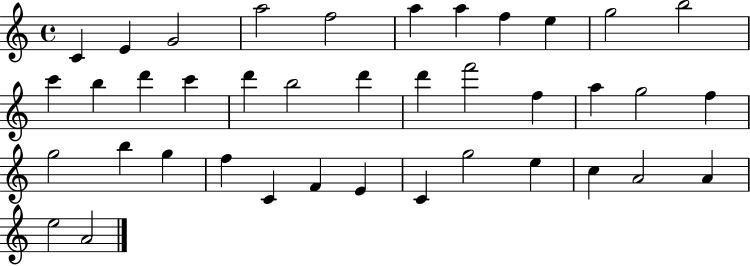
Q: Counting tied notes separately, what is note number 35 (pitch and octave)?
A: C5